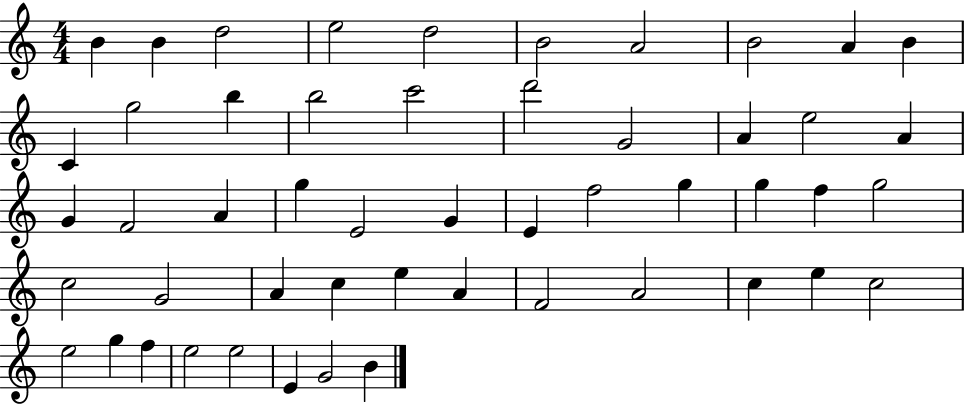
B4/q B4/q D5/h E5/h D5/h B4/h A4/h B4/h A4/q B4/q C4/q G5/h B5/q B5/h C6/h D6/h G4/h A4/q E5/h A4/q G4/q F4/h A4/q G5/q E4/h G4/q E4/q F5/h G5/q G5/q F5/q G5/h C5/h G4/h A4/q C5/q E5/q A4/q F4/h A4/h C5/q E5/q C5/h E5/h G5/q F5/q E5/h E5/h E4/q G4/h B4/q